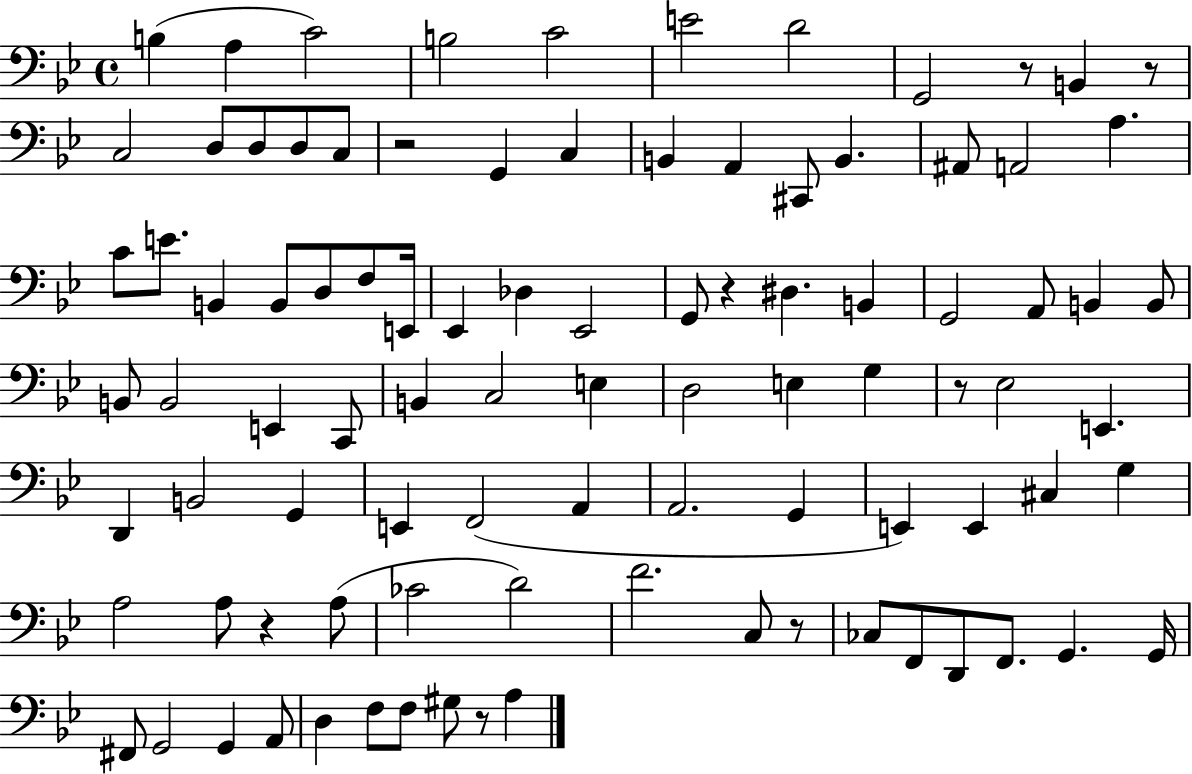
{
  \clef bass
  \time 4/4
  \defaultTimeSignature
  \key bes \major
  b4( a4 c'2) | b2 c'2 | e'2 d'2 | g,2 r8 b,4 r8 | \break c2 d8 d8 d8 c8 | r2 g,4 c4 | b,4 a,4 cis,8 b,4. | ais,8 a,2 a4. | \break c'8 e'8. b,4 b,8 d8 f8 e,16 | ees,4 des4 ees,2 | g,8 r4 dis4. b,4 | g,2 a,8 b,4 b,8 | \break b,8 b,2 e,4 c,8 | b,4 c2 e4 | d2 e4 g4 | r8 ees2 e,4. | \break d,4 b,2 g,4 | e,4 f,2( a,4 | a,2. g,4 | e,4) e,4 cis4 g4 | \break a2 a8 r4 a8( | ces'2 d'2) | f'2. c8 r8 | ces8 f,8 d,8 f,8. g,4. g,16 | \break fis,8 g,2 g,4 a,8 | d4 f8 f8 gis8 r8 a4 | \bar "|."
}